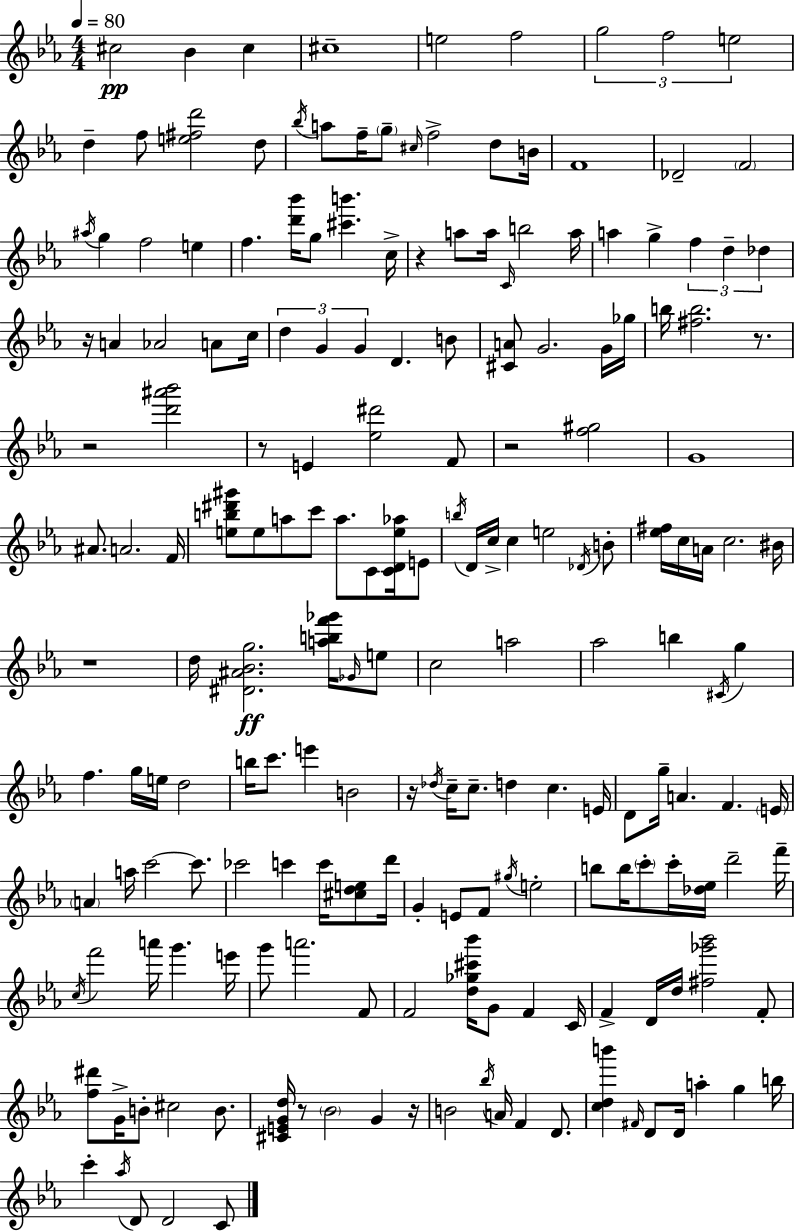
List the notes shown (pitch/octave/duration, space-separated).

C#5/h Bb4/q C#5/q C#5/w E5/h F5/h 3(G5/h F5/h E5/h) D5/q F5/e [E5,F#5,D6]/h D5/e {Bb5/s} A5/e F5/s G5/e {C#5/s} F5/h D5/e B4/s F4/w Db4/h F4/h {A#5/s} G5/q F5/h E5/q F5/q. [D6,Bb6]/s G5/e [C#6,B6]/q. C5/s R/q A5/e A5/s {C4/s} B5/h A5/s A5/q G5/q 3(F5/q D5/q Db5/q) R/s A4/q Ab4/h A4/e C5/s 3(D5/q G4/q G4/q) D4/q. B4/e [C#4,A4]/e G4/h. G4/s Gb5/s B5/s [F#5,B5]/h. R/e. R/h [D6,A#6,Bb6]/h R/e E4/q [Eb5,D#6]/h F4/e R/h [F5,G#5]/h G4/w A#4/e. A4/h. F4/s [E5,B5,D#6,G#6]/e E5/e A5/e C6/e A5/e. C4/e [C4,D4,E5,Ab5]/s E4/e {B5/s} D4/s C5/s C5/q E5/h {Db4/s} B4/e [Eb5,F#5]/s C5/s A4/s C5/h. B#4/s R/w D5/s [D#4,A#4,Bb4,G5]/h. [A5,B5,F6,Gb6]/s {Gb4/s} E5/e C5/h A5/h Ab5/h B5/q {C#4/s} G5/q F5/q. G5/s E5/s D5/h B5/s C6/e. E6/q B4/h R/s {Db5/s} C5/s C5/e. D5/q C5/q. E4/s D4/e G5/s A4/q. F4/q. E4/s A4/q A5/s C6/h C6/e. Cb6/h C6/q C6/s [C#5,D5,E5]/e D6/s G4/q E4/e F4/e {G#5/s} E5/h B5/e B5/s C6/e C6/s [Db5,Eb5]/s D6/h F6/s {C5/s} F6/h A6/s G6/q. E6/s G6/e A6/h. F4/e F4/h [D5,Gb5,C#6,Bb6]/s G4/e F4/q C4/s F4/q D4/s D5/s [F#5,Gb6,Bb6]/h F4/e [F5,D#6]/e G4/s B4/e C#5/h B4/e. [C#4,E4,G4,D5]/s R/e Bb4/h G4/q R/s B4/h {Bb5/s} A4/s F4/q D4/e. [C5,D5,B6]/q {F#4/s} D4/e D4/s A5/q G5/q B5/s C6/q {Ab5/s} D4/e D4/h C4/e